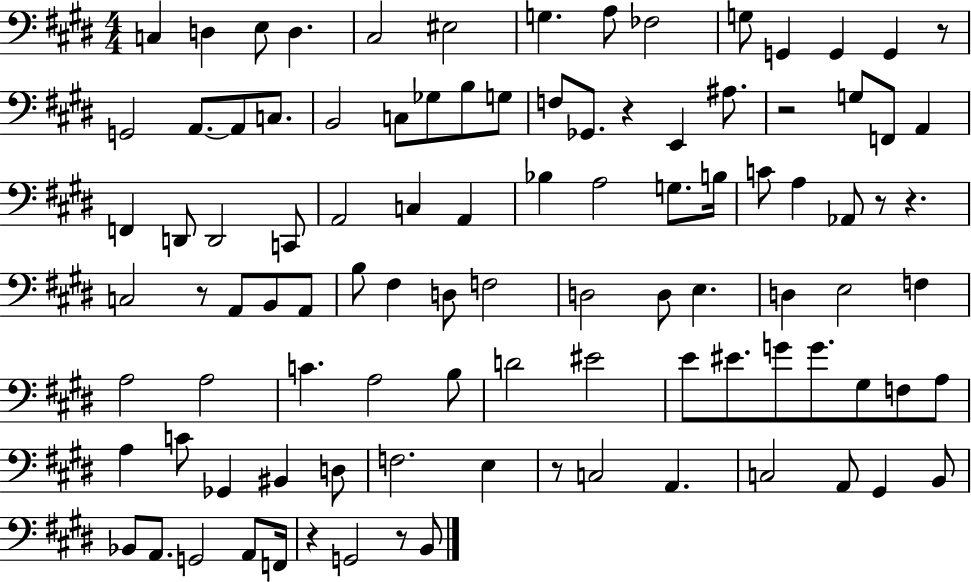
X:1
T:
M:4/4
L:1/8
K:E clef=bass
=C,2 =D,2 E, =D,3 | C,4 ^E,4 | =G,3 A, _F,4 | =G, =G,,2 =G,,2 =G,,2 z |
=G,,4 A,,3/2- A,, =C,3/2 | B,,4 =C, _G, B, =G, | =F, _G,,3/2 z2 E,,2 ^A,3/2 | z4 =G, =F,, A,,2 |
=F,,2 =D,, =D,,4 =C,, | A,,4 =C,2 A,,2 | _B,2 A,4 =G,3/2 =B,/2 | =C A,2 _A,, z z3 |
=C,4 z A,, B,, A,, | B, F,2 =D, =F,4 | =D,4 =D, E,3 | =D,2 E,4 =F,2 |
A,4 A,4 | =C3 A,4 B, | =D4 ^E4 | E ^E3/2 =G =G3/2 ^G, =F, A, |
A,2 =C _G,,2 ^B,,2 =D, | =F,6 E,2 | z =C,4 A,,3 | =C,4 A,, G,,2 B,, |
_B,, A,,3/2 =G,,4 A,, =F,,/2 | z2 =G,,4 z B,, |]